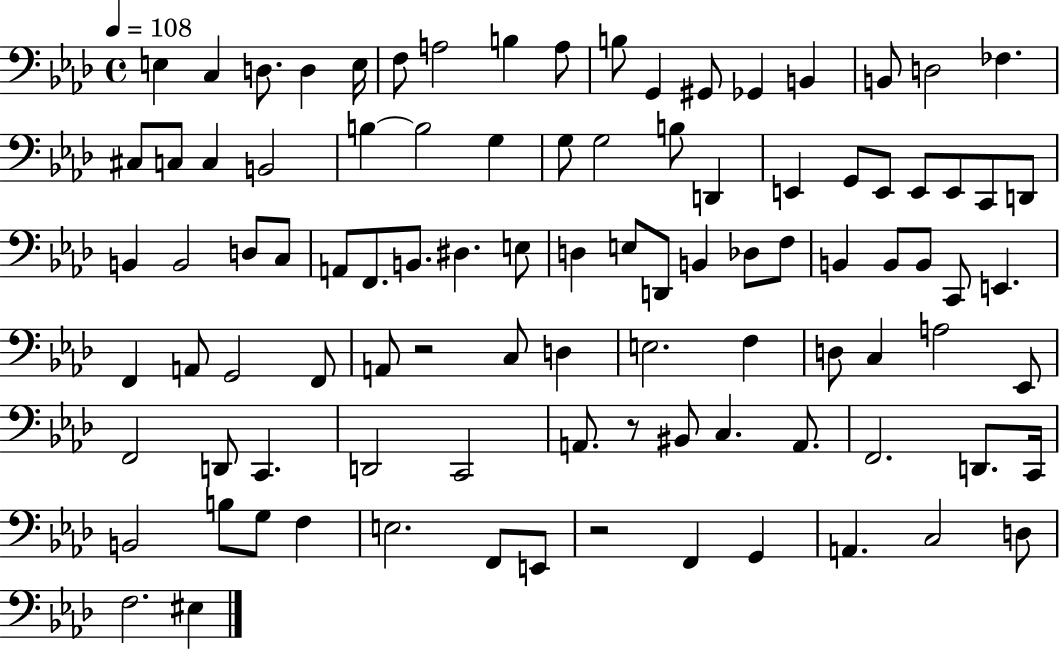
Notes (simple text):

E3/q C3/q D3/e. D3/q E3/s F3/e A3/h B3/q A3/e B3/e G2/q G#2/e Gb2/q B2/q B2/e D3/h Fb3/q. C#3/e C3/e C3/q B2/h B3/q B3/h G3/q G3/e G3/h B3/e D2/q E2/q G2/e E2/e E2/e E2/e C2/e D2/e B2/q B2/h D3/e C3/e A2/e F2/e. B2/e. D#3/q. E3/e D3/q E3/e D2/e B2/q Db3/e F3/e B2/q B2/e B2/e C2/e E2/q. F2/q A2/e G2/h F2/e A2/e R/h C3/e D3/q E3/h. F3/q D3/e C3/q A3/h Eb2/e F2/h D2/e C2/q. D2/h C2/h A2/e. R/e B#2/e C3/q. A2/e. F2/h. D2/e. C2/s B2/h B3/e G3/e F3/q E3/h. F2/e E2/e R/h F2/q G2/q A2/q. C3/h D3/e F3/h. E#3/q